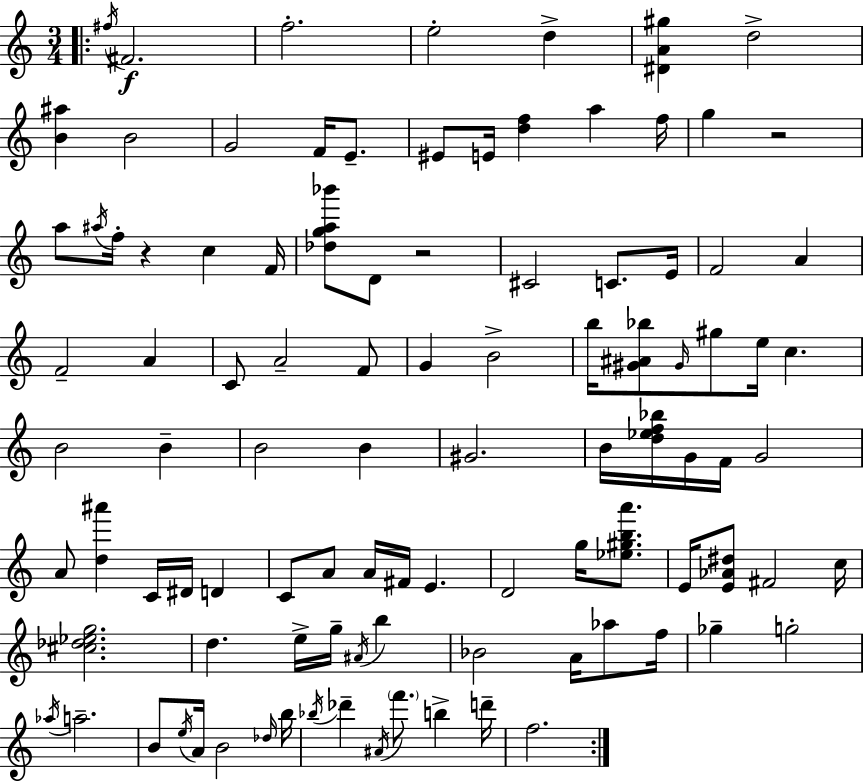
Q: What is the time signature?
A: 3/4